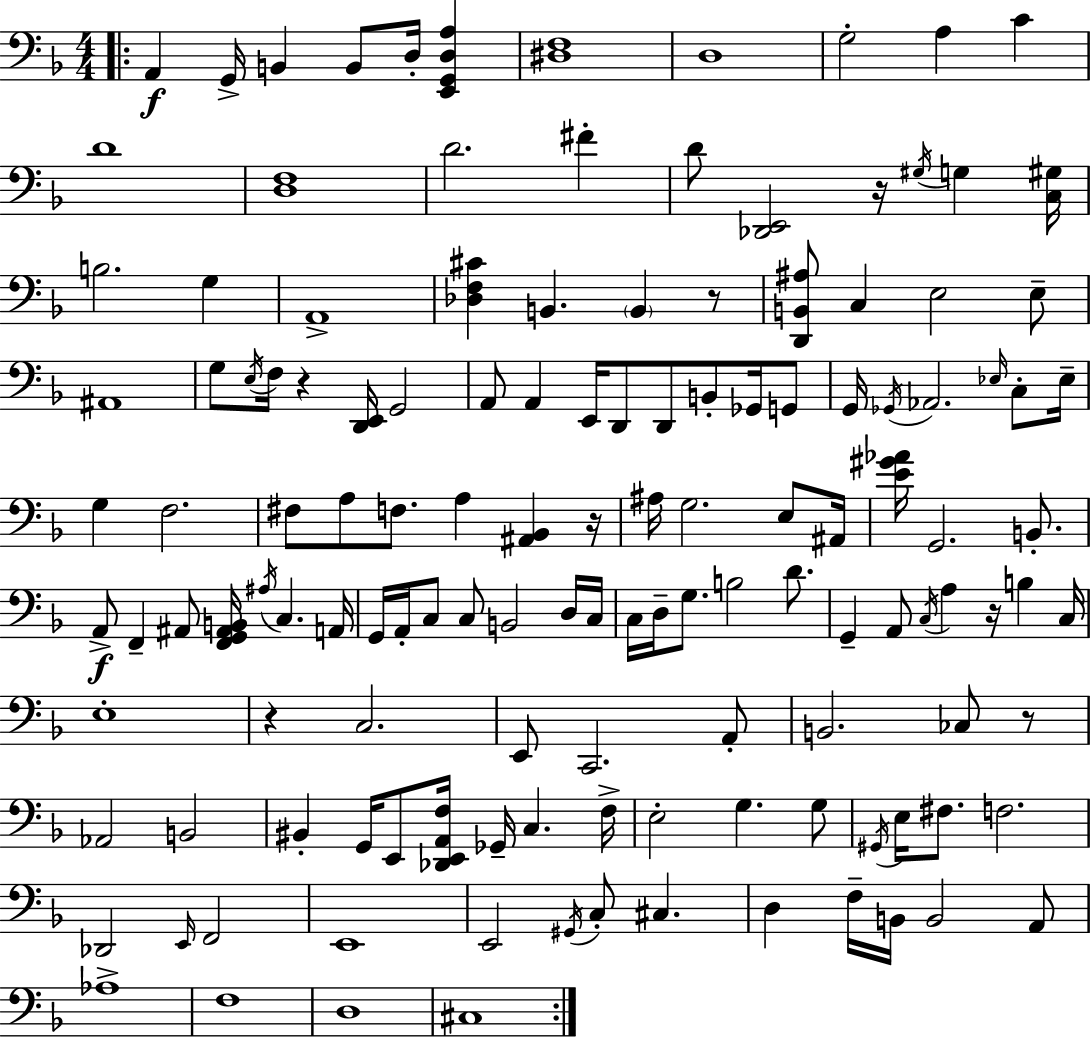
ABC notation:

X:1
T:
M:4/4
L:1/8
K:F clef=bass
|: !f!A,,2 !accent!G,,/2 =B,,2 =B,, .D,/2 [E,,G,,D,A,]2 | [^D,F,]8 | D,8 | .G,4 A,2 C2 |
D8 | [D,F,]8 | D6 .^F2 | D [_D,,E,,]4 z/2 {/^G,/2} =G,2 [C,^G,]/2 |
=B,6 G,2 | !accent!A,,8 | [_D,F,^C]2 =B,,3 =B,,2 z | [D,,=B,,^A,] C,2 E,4 !tenuto!E, |
^A,,8 | G, {/E,/2} F,/2 z2 [D,,E,,]/2 G,,4 | A,, A,,2 E,,/2 D,, D,, .=B,, _G,,/2 =G,, | G,,/2 {/_G,,/2} _A,,6 {_E,/2} .C, !tenuto!_E,/2 |
G,2 F,6 | ^F, A, =F,3/2 A,2 [^A,,B,,]2 z/2 | ^A,/2 G,6 E, ^A,,/2 | [E^G_A]/2 =G,,6 .=B,,3/2 |
!f!!accent!A,, !tenuto!F,,2 ^A,, [F,,G,,^A,,=B,,]/2 {/^A,/2} C,3 =A,,/2 | G,,/2 .A,,/2 C, C, =B,,4 D,/2 C,/2 | C,/2 !tenuto!D,/2 G,3/2 =B,4 D3/2 | !tenuto!G,,2 A,, {/C,/2} A,2 z/2 =B,2 C,/2 |
.E,8 | z2 C,6 | E,, C,,6 .A,, | =B,,6 _C, z |
_A,,4 =B,,4 | .^B,,2 G,,/2 E,, [_D,,E,,A,,F,]/2 !tenuto!_G,,/2 C,3 !accent!F,/2 | .E,4 G,3 G, | {/^G,,/2} E,/2 ^F,3/2 =F,6 |
_D,,4 {E,,/2} F,,4 | E,,8 | E,,4 {/^G,,/2} .C, ^C,3 | D,2 !tenuto!F,/2 =B,,/2 =B,,4 A,, |
!accent!_A,8 | F,8 | D,8 | ^C,8 :|